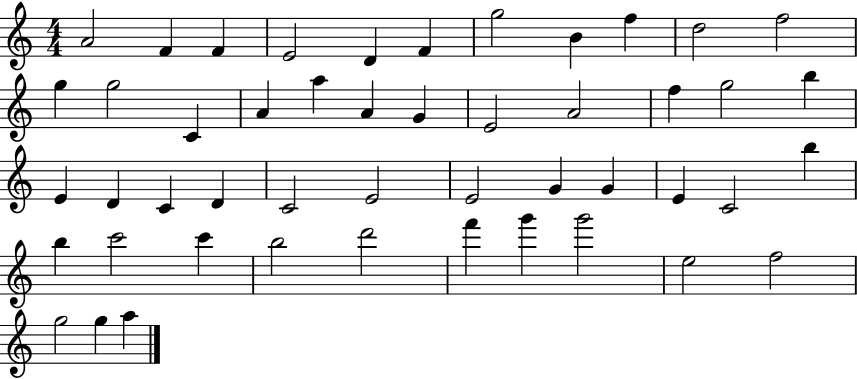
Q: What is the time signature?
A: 4/4